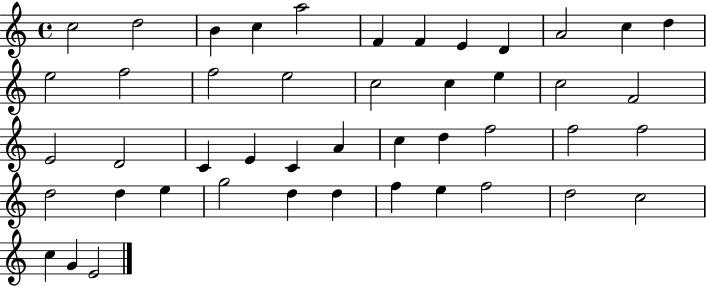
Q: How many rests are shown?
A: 0